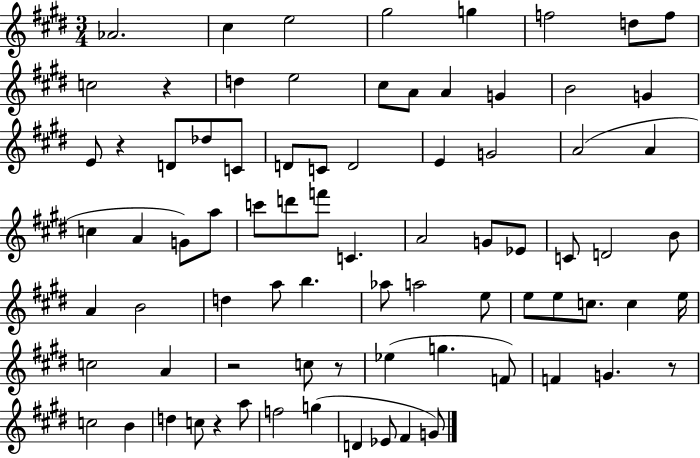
Ab4/h. C#5/q E5/h G#5/h G5/q F5/h D5/e F5/e C5/h R/q D5/q E5/h C#5/e A4/e A4/q G4/q B4/h G4/q E4/e R/q D4/e Db5/e C4/e D4/e C4/e D4/h E4/q G4/h A4/h A4/q C5/q A4/q G4/e A5/e C6/e D6/e F6/e C4/q. A4/h G4/e Eb4/e C4/e D4/h B4/e A4/q B4/h D5/q A5/e B5/q. Ab5/e A5/h E5/e E5/e E5/e C5/e. C5/q E5/s C5/h A4/q R/h C5/e R/e Eb5/q G5/q. F4/e F4/q G4/q. R/e C5/h B4/q D5/q C5/e R/q A5/e F5/h G5/q D4/q Eb4/e F#4/q G4/e